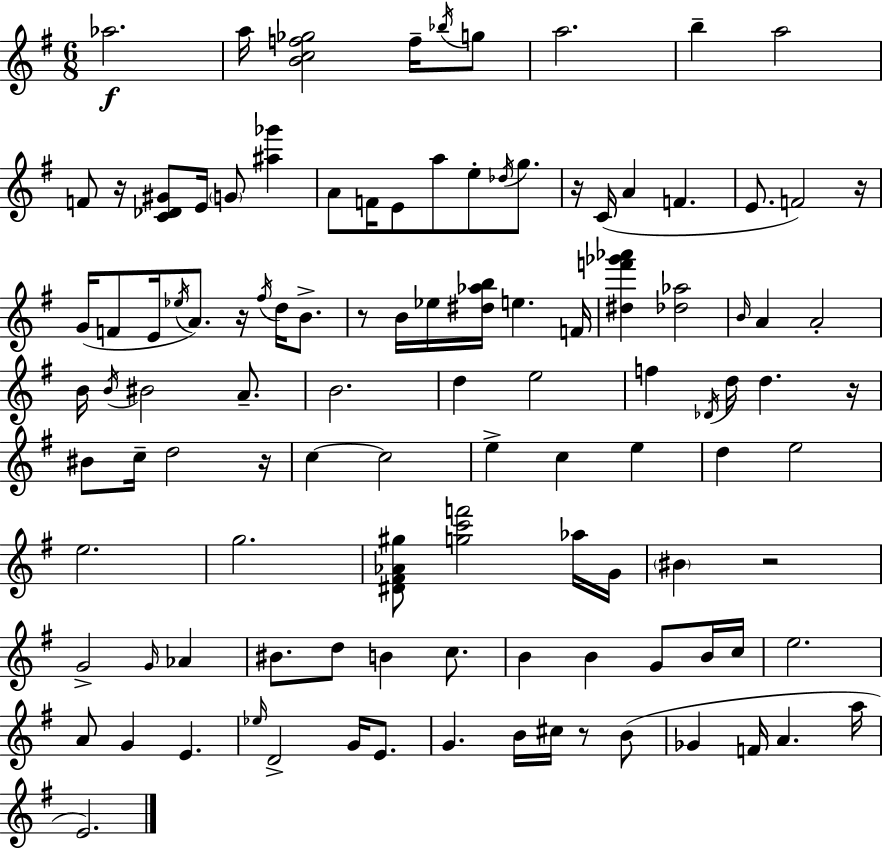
{
  \clef treble
  \numericTimeSignature
  \time 6/8
  \key g \major
  aes''2.\f | a''16 <b' c'' f'' ges''>2 f''16-- \acciaccatura { bes''16 } g''8 | a''2. | b''4-- a''2 | \break f'8 r16 <c' des' gis'>8 e'16 \parenthesize g'8 <ais'' ges'''>4 | a'8 f'16 e'8 a''8 e''8-. \acciaccatura { des''16 } g''8. | r16 c'16( a'4 f'4. | e'8. f'2) r16 | \break g'16( f'8 e'16 \acciaccatura { ees''16 } a'8.) r16 \acciaccatura { fis''16 } d''16 b'8.-> | r8 b'16 ees''16 <dis'' aes'' b''>16 e''4. f'16 | <dis'' f''' ges''' aes'''>4 <des'' aes''>2 | \grace { b'16 } a'4 a'2-. | \break b'16 \acciaccatura { b'16 } bis'2 a'8.-- | b'2. | d''4 e''2 | f''4 \acciaccatura { des'16 } d''16 d''4. r16 | \break bis'8 c''16-- d''2 r16 | c''4~ c''2 | e''4-> c''4 e''4 | d''4 e''2 | \break e''2. | g''2. | <dis' fis' aes' gis''>8 <g'' c''' f'''>2 aes''16 g'16 | \parenthesize bis'4 r2 | \break g'2-> \grace { g'16 } aes'4 | bis'8. d''8 b'4 c''8. | b'4 b'4 g'8 b'16 c''16 | e''2. | \break a'8 g'4 e'4. | \grace { ees''16 } d'2-> g'16 e'8. | g'4. b'16 cis''16 r8 b'8( | ges'4 f'16 a'4. a''16 | \break e'2.) | \bar "|."
}